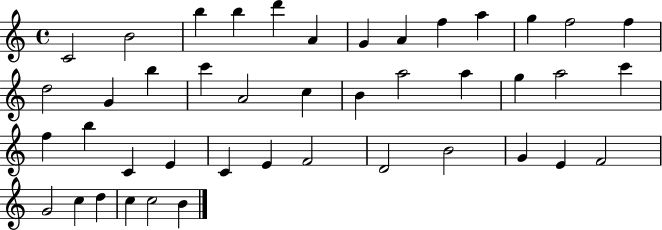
X:1
T:
M:C
L:1/8
K:C
C4 B4 | b2 b2 d'2 A2 | G2 A2 f2 a2 | g2 f4 f2 |
d4 G2 b2 | c'2 A4 c2 | B2 a4 a2 | g2 a4 c'2 |
f2 b2 C2 E2 | C2 E2 F4 | D4 B4 | G2 E2 F4 |
G4 c2 d2 | c2 c4 B2 |]